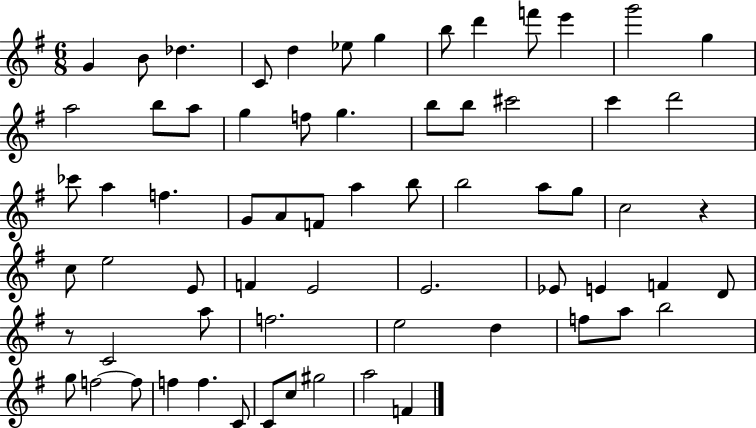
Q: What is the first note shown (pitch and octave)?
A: G4